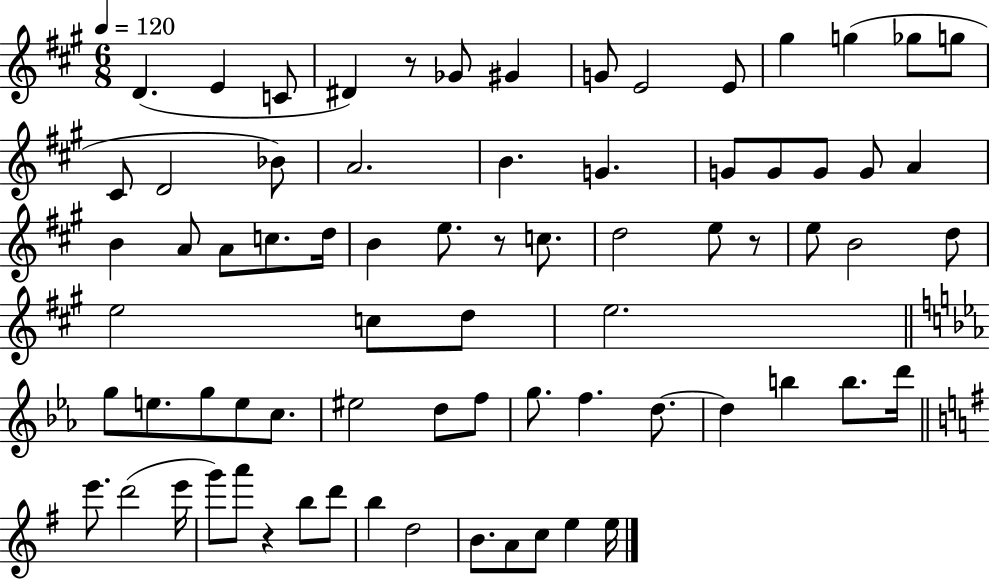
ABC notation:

X:1
T:
M:6/8
L:1/8
Q:1/4=120
K:A
(D3 E2 =C | ^D2) z _G ^G2 | =G E4 E | g2 (=g2 _g =g |
C D4 _B) | A6 | B3 =G3 | =G =G =G =G A2 |
B2 A A =c3/2 d/2 | B2 e3/2 z =c3/2 | d4 e z | e B4 d |
e4 =c d | e6 ||
K:Eb
g =e3/2 g =e c3/2 | ^e4 d f | g3/2 f3 d3/2- | d2 =b2 =b3/2 d'/2 ||
K:G
e'3/2 (d'4 e'/2 | g') a' z2 b d' | b2 d4 | B3/2 A c e2 e/2 |]